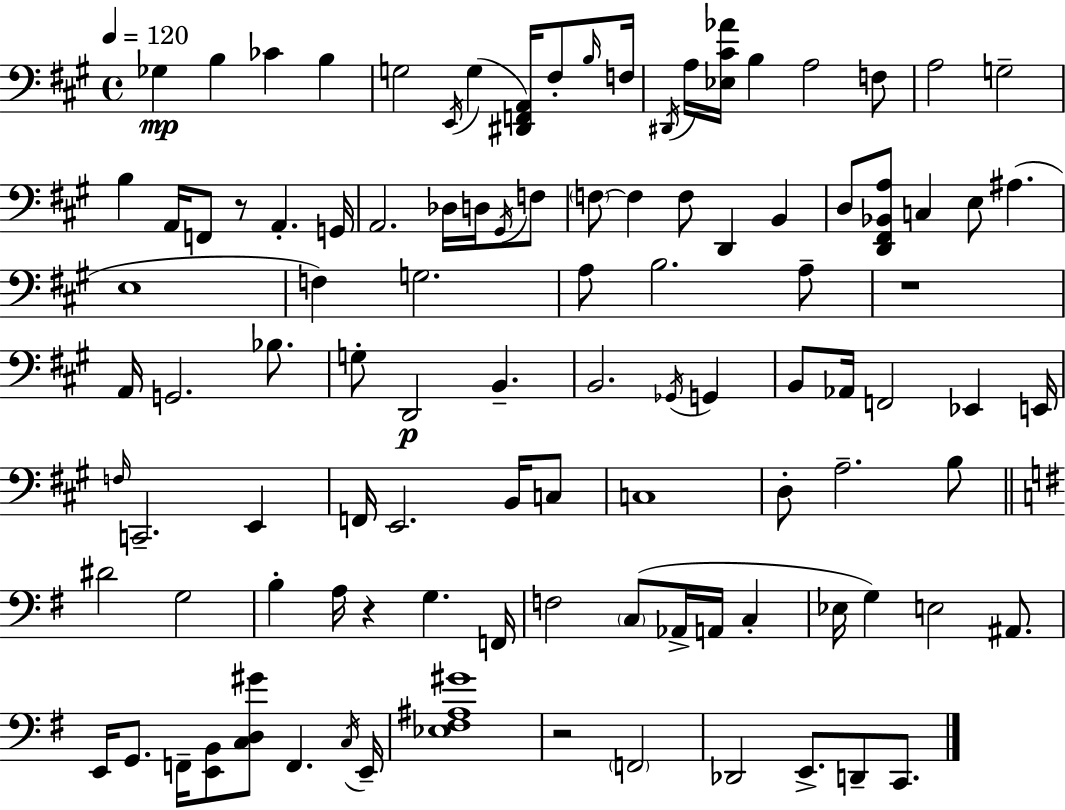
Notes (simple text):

Gb3/q B3/q Cb4/q B3/q G3/h {E2/s} G3/q [D#2,F2,A2]/s F#3/e {B3/s} F3/s {D#2/s} A3/s [Eb3,C#4,Ab4]/s B3/q A3/h F3/e A3/h G3/h B3/q A2/s F2/e R/e A2/q. G2/s A2/h. Db3/s D3/s {G#2/s} F3/e F3/e F3/q F3/e D2/q B2/q D3/e [D2,F#2,Bb2,A3]/e C3/q E3/e A#3/q. E3/w F3/q G3/h. A3/e B3/h. A3/e R/w A2/s G2/h. Bb3/e. G3/e D2/h B2/q. B2/h. {Gb2/s} G2/q B2/e Ab2/s F2/h Eb2/q E2/s {F3/s} C2/h. E2/q F2/s E2/h. B2/s C3/e C3/w D3/e A3/h. B3/e D#4/h G3/h B3/q A3/s R/q G3/q. F2/s F3/h C3/e Ab2/s A2/s C3/q Eb3/s G3/q E3/h A#2/e. E2/s G2/e. F2/s [E2,B2]/e [C3,D3,G#4]/e F2/q. {C3/s} E2/s [Eb3,F#3,A#3,G#4]/w R/h F2/h Db2/h E2/e. D2/e C2/e.